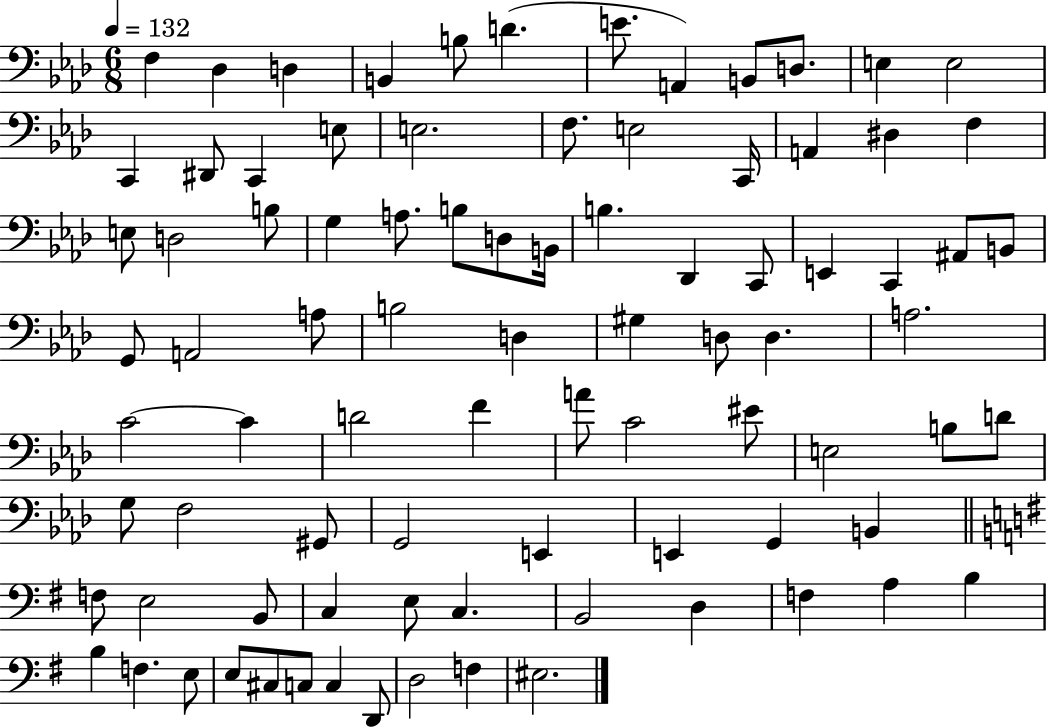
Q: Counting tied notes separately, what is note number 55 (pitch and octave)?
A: E3